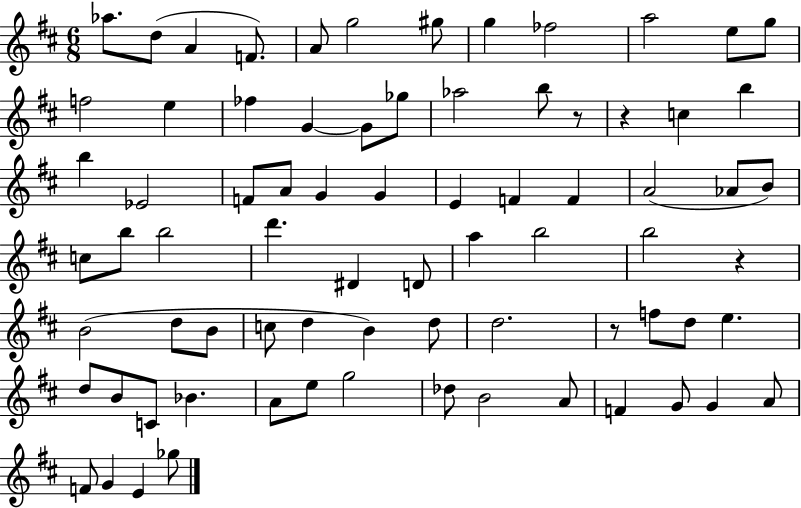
Ab5/e. D5/e A4/q F4/e. A4/e G5/h G#5/e G5/q Fb5/h A5/h E5/e G5/e F5/h E5/q Fb5/q G4/q G4/e Gb5/e Ab5/h B5/e R/e R/q C5/q B5/q B5/q Eb4/h F4/e A4/e G4/q G4/q E4/q F4/q F4/q A4/h Ab4/e B4/e C5/e B5/e B5/h D6/q. D#4/q D4/e A5/q B5/h B5/h R/q B4/h D5/e B4/e C5/e D5/q B4/q D5/e D5/h. R/e F5/e D5/e E5/q. D5/e B4/e C4/e Bb4/q. A4/e E5/e G5/h Db5/e B4/h A4/e F4/q G4/e G4/q A4/e F4/e G4/q E4/q Gb5/e